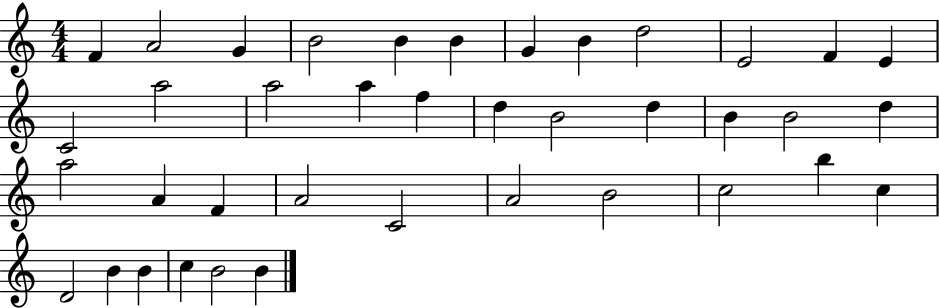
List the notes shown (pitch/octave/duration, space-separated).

F4/q A4/h G4/q B4/h B4/q B4/q G4/q B4/q D5/h E4/h F4/q E4/q C4/h A5/h A5/h A5/q F5/q D5/q B4/h D5/q B4/q B4/h D5/q A5/h A4/q F4/q A4/h C4/h A4/h B4/h C5/h B5/q C5/q D4/h B4/q B4/q C5/q B4/h B4/q